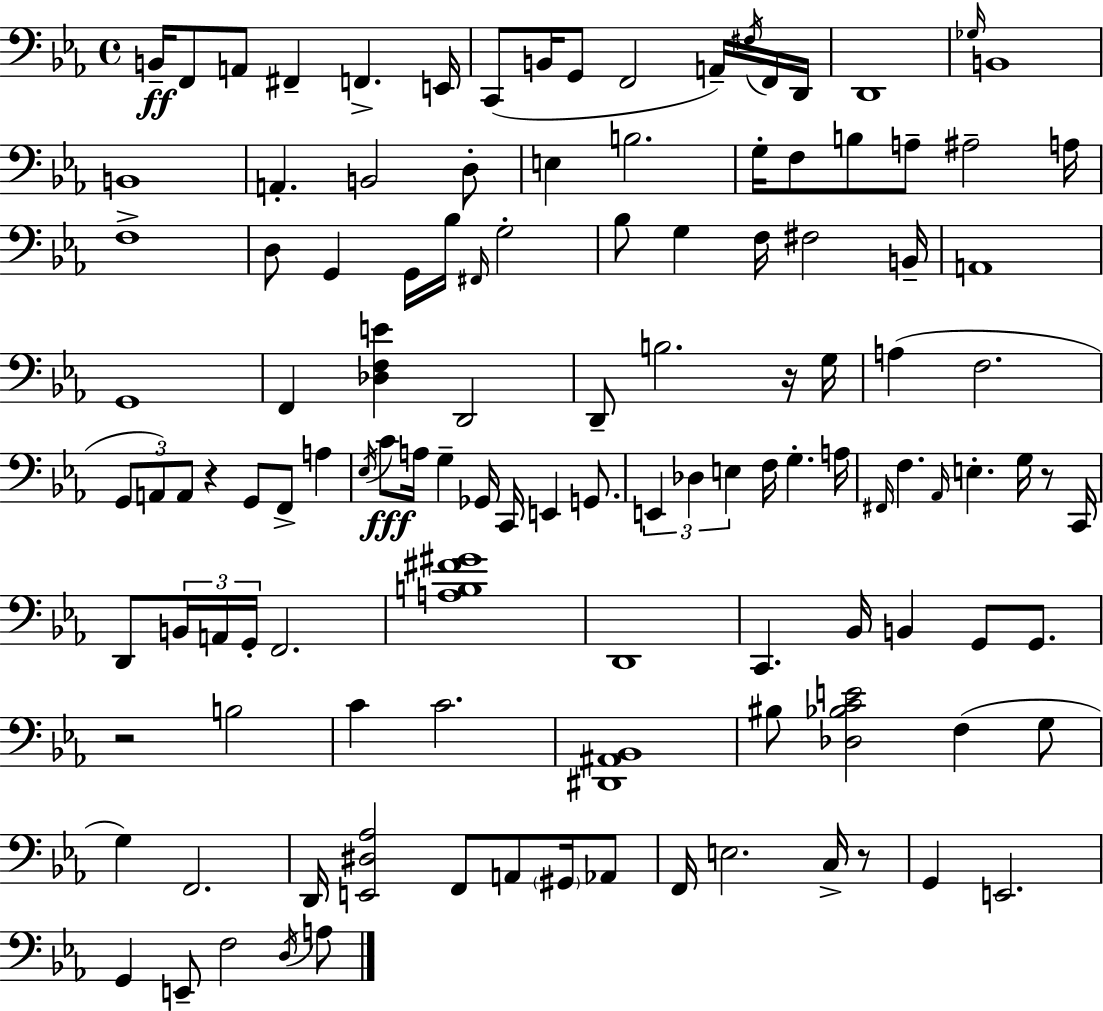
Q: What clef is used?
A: bass